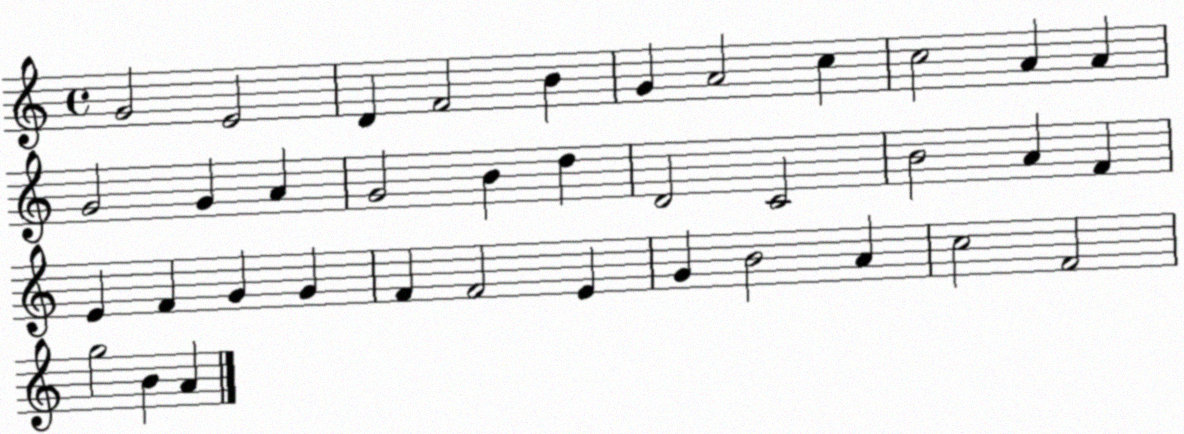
X:1
T:
M:C
L:1/8
K:C
G4 E4 | D2 F4 B2 | G2 A4 c2 | c4 A2 A2 |
G4 G2 A2 | G4 B2 d2 | D4 C4 | B4 A2 F2 |
E2 F2 G2 G2 | F2 F4 E2 | G2 B4 A2 | c4 F4 |
g4 B2 A2 |]